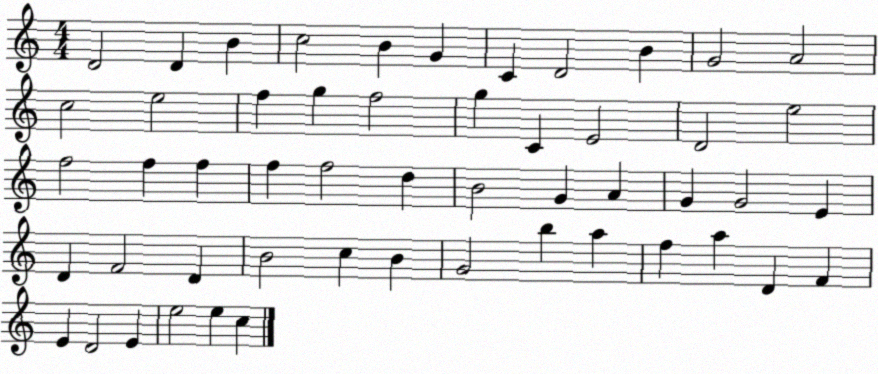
X:1
T:
M:4/4
L:1/8
K:C
D4 D2 B2 | c4 B2 G2 | C2 D4 B2 | G4 A4 |
c4 e4 | f2 g2 f4 | g2 C2 E4 | D4 e4 |
f4 f2 f2 | f2 f4 d2 | B4 G2 A2 | G2 G4 E2 |
D2 F4 D2 | B4 c2 B2 | G4 b2 a2 | f2 a2 D2 F2 |
E2 D4 E2 | e4 e2 c2 |]